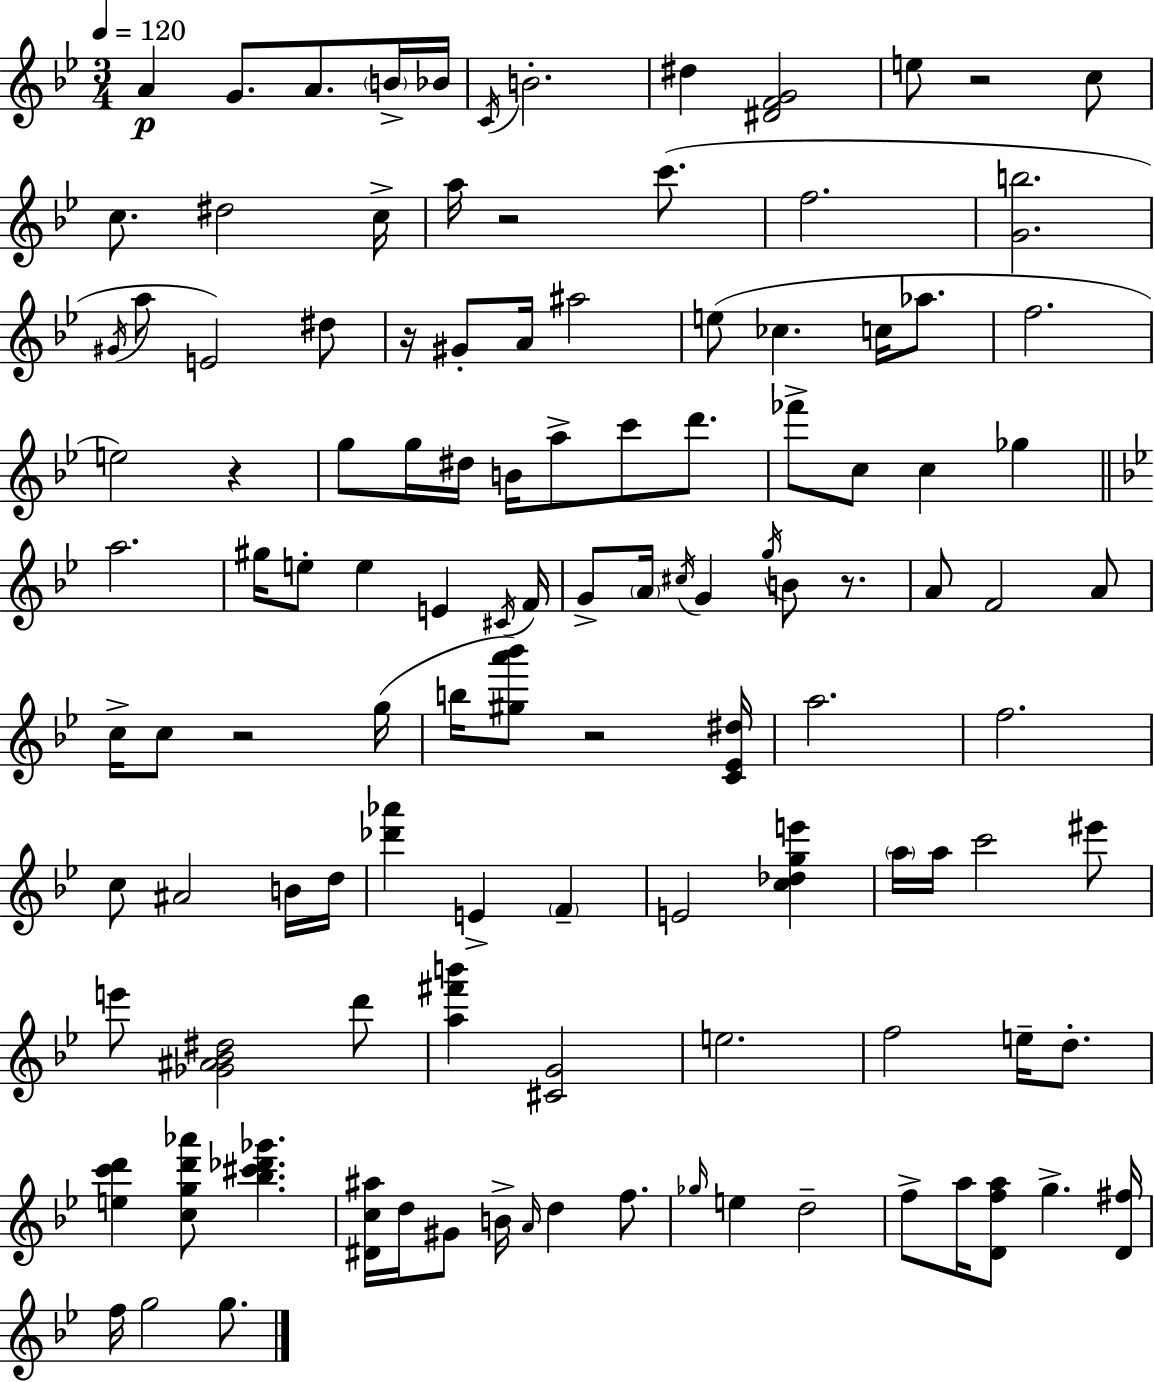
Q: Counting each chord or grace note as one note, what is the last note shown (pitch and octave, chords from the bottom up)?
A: G5